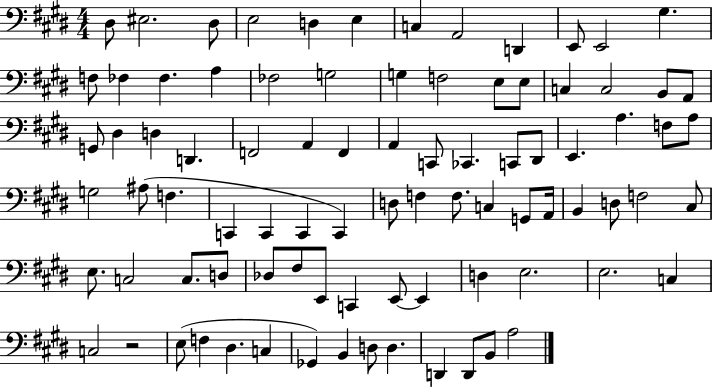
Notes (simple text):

D#3/e E#3/h. D#3/e E3/h D3/q E3/q C3/q A2/h D2/q E2/e E2/h G#3/q. F3/e Fb3/q Fb3/q. A3/q Fb3/h G3/h G3/q F3/h E3/e E3/e C3/q C3/h B2/e A2/e G2/e D#3/q D3/q D2/q. F2/h A2/q F2/q A2/q C2/e Cb2/q. C2/e D#2/e E2/q. A3/q. F3/e A3/e G3/h A#3/e F3/q. C2/q C2/q C2/q C2/q D3/e F3/q F3/e. C3/q G2/e A2/s B2/q D3/e F3/h C#3/e E3/e. C3/h C3/e. D3/e Db3/e F#3/e E2/e C2/q E2/e E2/q D3/q E3/h. E3/h. C3/q C3/h R/h E3/e F3/q D#3/q. C3/q Gb2/q B2/q D3/e D3/q. D2/q D2/e B2/e A3/h